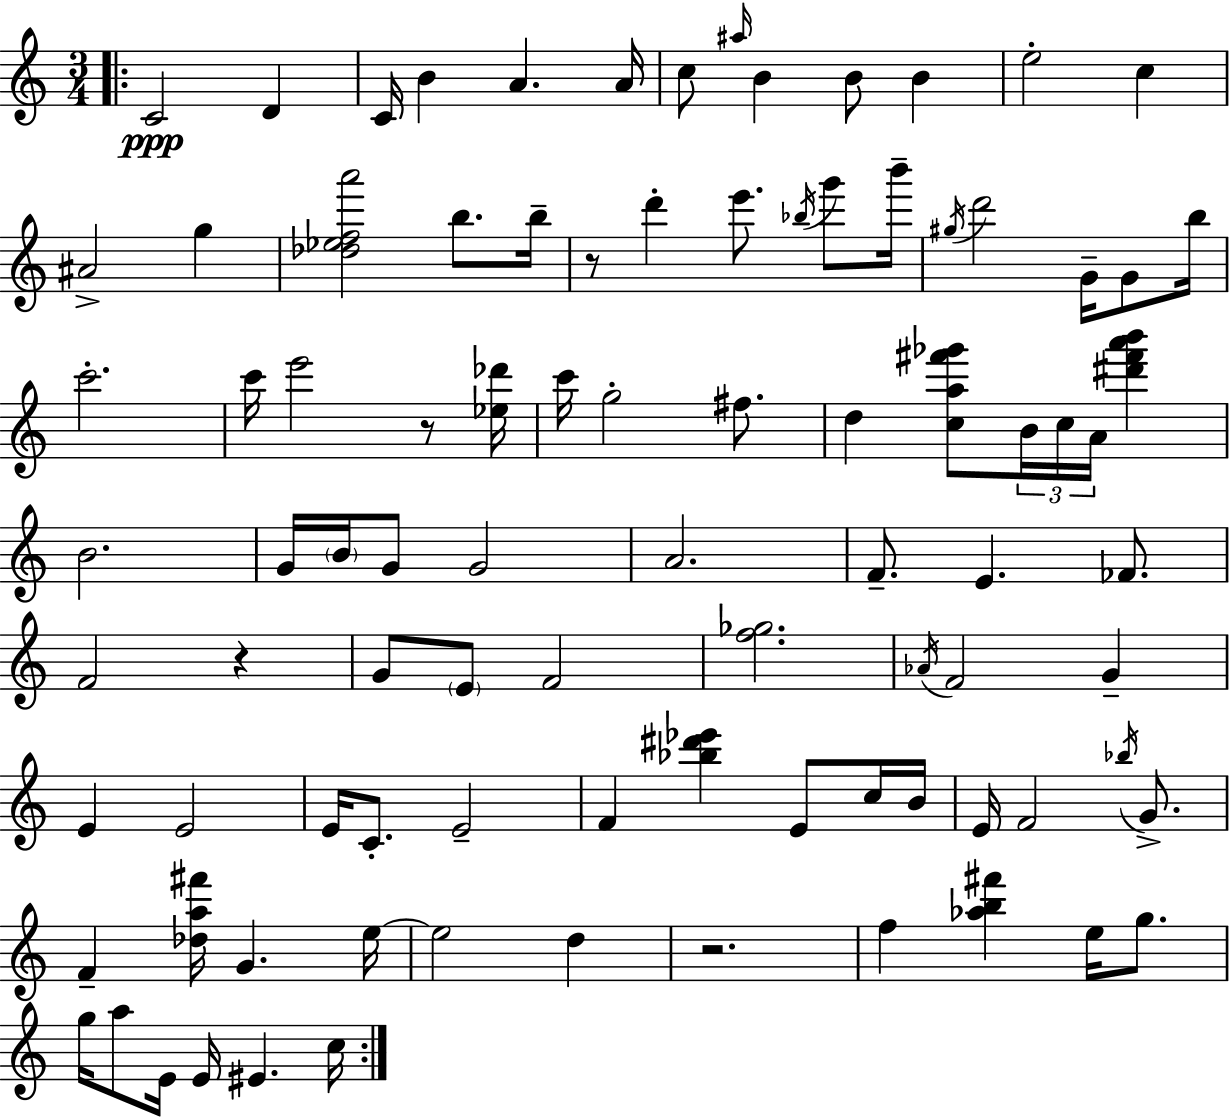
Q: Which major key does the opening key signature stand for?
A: C major